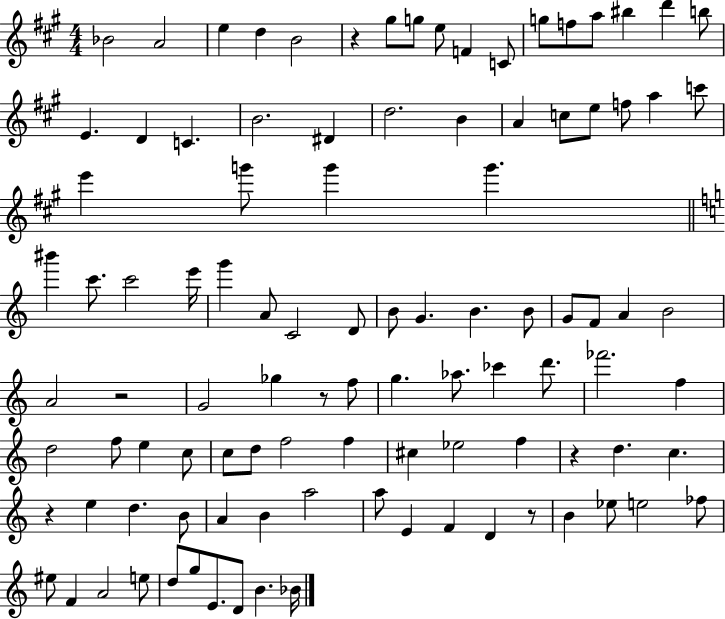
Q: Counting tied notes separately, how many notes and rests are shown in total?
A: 102